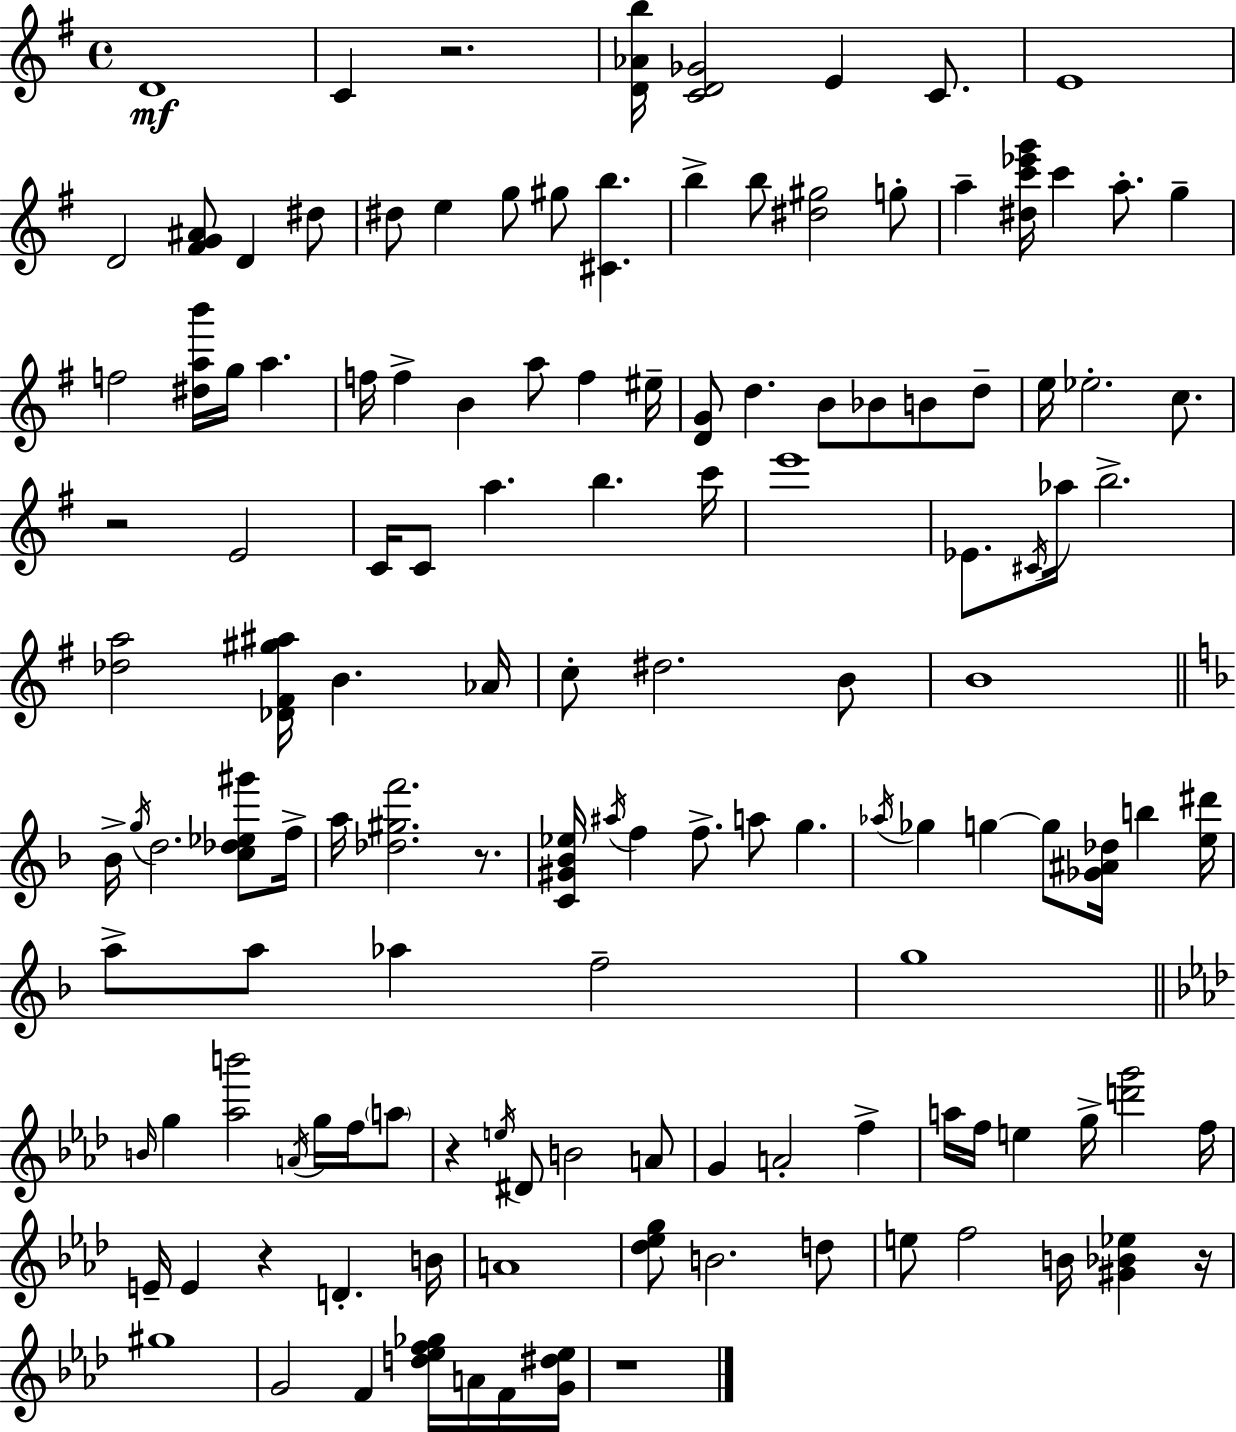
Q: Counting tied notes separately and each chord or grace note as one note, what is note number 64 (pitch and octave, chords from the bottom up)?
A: Bb4